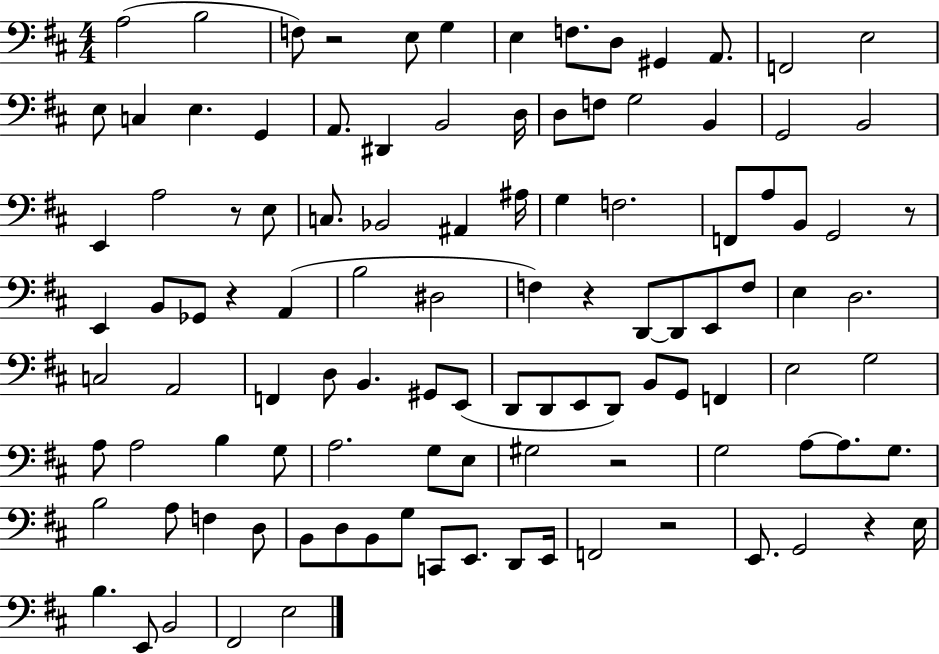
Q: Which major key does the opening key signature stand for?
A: D major